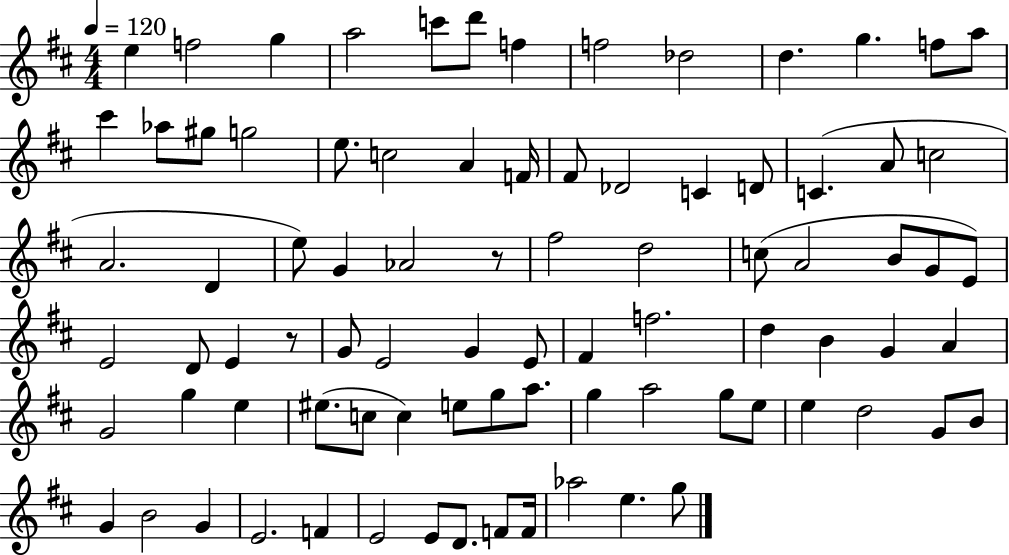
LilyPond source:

{
  \clef treble
  \numericTimeSignature
  \time 4/4
  \key d \major
  \tempo 4 = 120
  e''4 f''2 g''4 | a''2 c'''8 d'''8 f''4 | f''2 des''2 | d''4. g''4. f''8 a''8 | \break cis'''4 aes''8 gis''8 g''2 | e''8. c''2 a'4 f'16 | fis'8 des'2 c'4 d'8 | c'4.( a'8 c''2 | \break a'2. d'4 | e''8) g'4 aes'2 r8 | fis''2 d''2 | c''8( a'2 b'8 g'8 e'8) | \break e'2 d'8 e'4 r8 | g'8 e'2 g'4 e'8 | fis'4 f''2. | d''4 b'4 g'4 a'4 | \break g'2 g''4 e''4 | eis''8.( c''8 c''4) e''8 g''8 a''8. | g''4 a''2 g''8 e''8 | e''4 d''2 g'8 b'8 | \break g'4 b'2 g'4 | e'2. f'4 | e'2 e'8 d'8. f'8 f'16 | aes''2 e''4. g''8 | \break \bar "|."
}